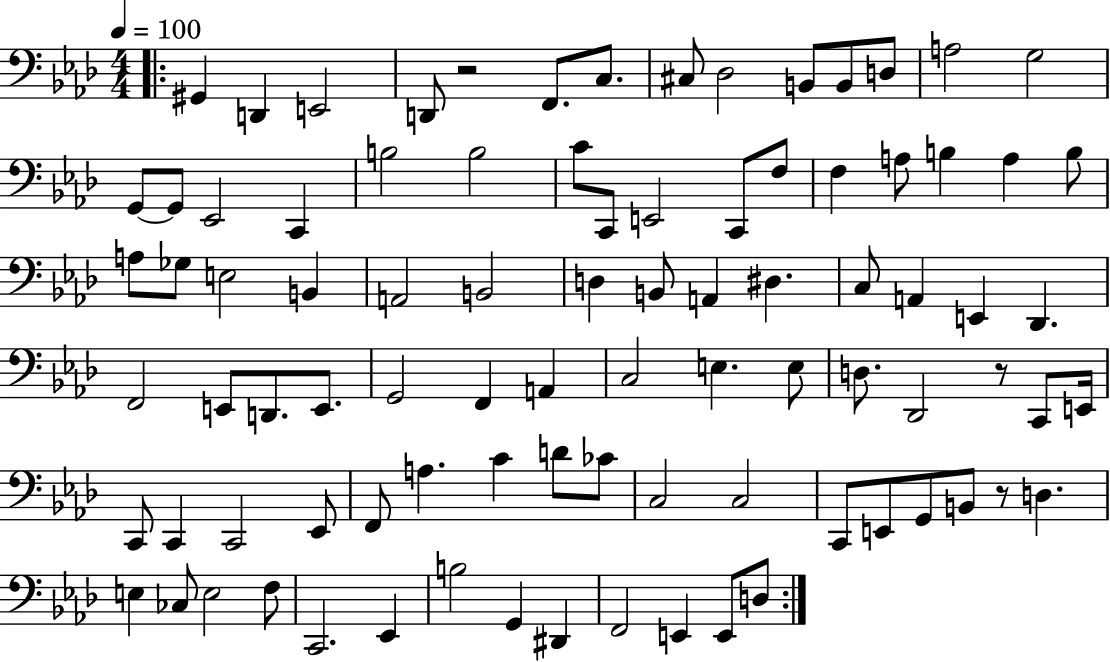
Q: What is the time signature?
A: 4/4